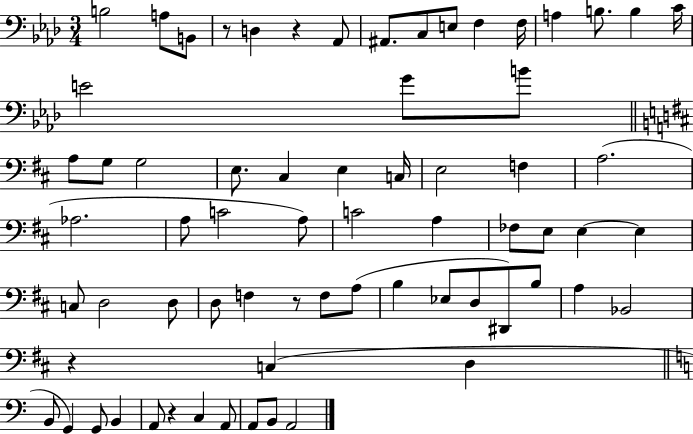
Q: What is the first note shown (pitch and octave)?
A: B3